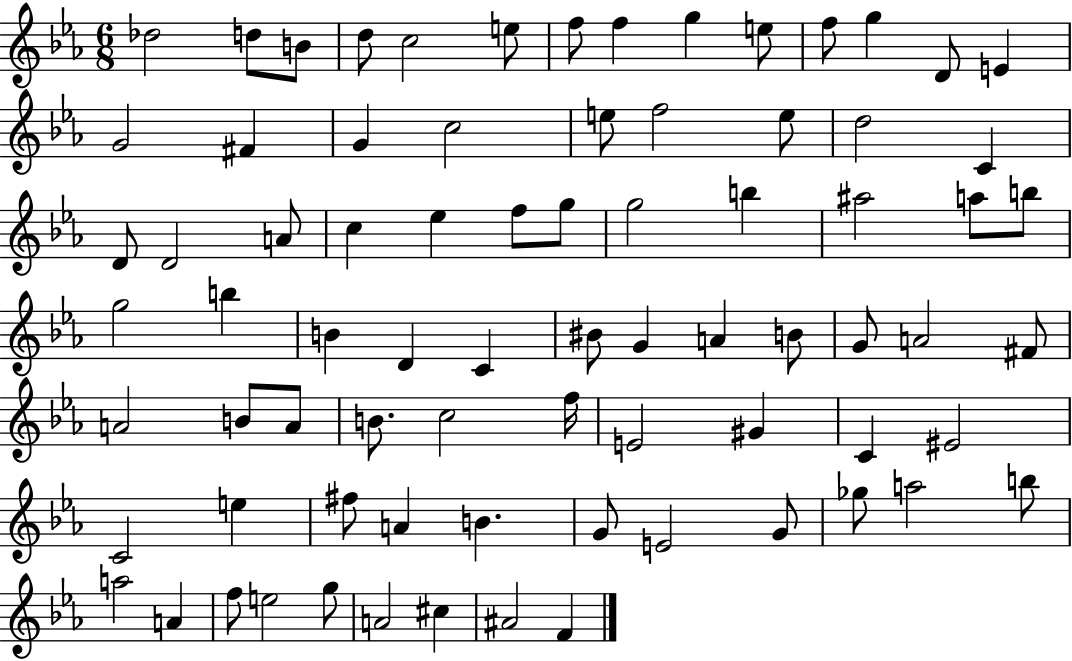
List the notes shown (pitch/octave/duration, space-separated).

Db5/h D5/e B4/e D5/e C5/h E5/e F5/e F5/q G5/q E5/e F5/e G5/q D4/e E4/q G4/h F#4/q G4/q C5/h E5/e F5/h E5/e D5/h C4/q D4/e D4/h A4/e C5/q Eb5/q F5/e G5/e G5/h B5/q A#5/h A5/e B5/e G5/h B5/q B4/q D4/q C4/q B#4/e G4/q A4/q B4/e G4/e A4/h F#4/e A4/h B4/e A4/e B4/e. C5/h F5/s E4/h G#4/q C4/q E#4/h C4/h E5/q F#5/e A4/q B4/q. G4/e E4/h G4/e Gb5/e A5/h B5/e A5/h A4/q F5/e E5/h G5/e A4/h C#5/q A#4/h F4/q